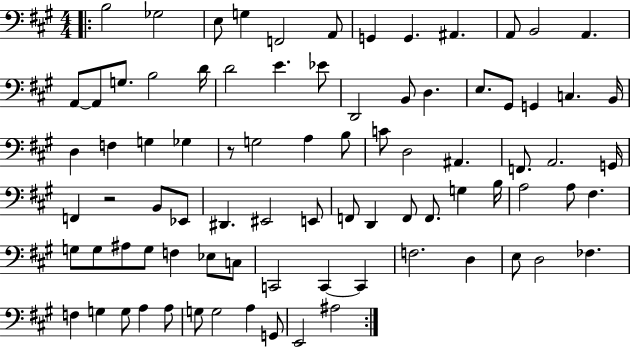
B3/h Gb3/h E3/e G3/q F2/h A2/e G2/q G2/q. A#2/q. A2/e B2/h A2/q. A2/e A2/e G3/e. B3/h D4/s D4/h E4/q. Eb4/e D2/h B2/e D3/q. E3/e. G#2/e G2/q C3/q. B2/s D3/q F3/q G3/q Gb3/q R/e G3/h A3/q B3/e C4/e D3/h A#2/q. F2/e. A2/h. G2/s F2/q R/h B2/e Eb2/e D#2/q. E#2/h E2/e F2/e D2/q F2/e F2/e. G3/q B3/s A3/h A3/e F#3/q. G3/e G3/e A#3/e G3/e F3/q Eb3/e C3/e C2/h C2/q C2/q F3/h. D3/q E3/e D3/h Fb3/q. F3/q G3/q G3/e A3/q A3/e G3/e G3/h A3/q G2/e E2/h A#3/h